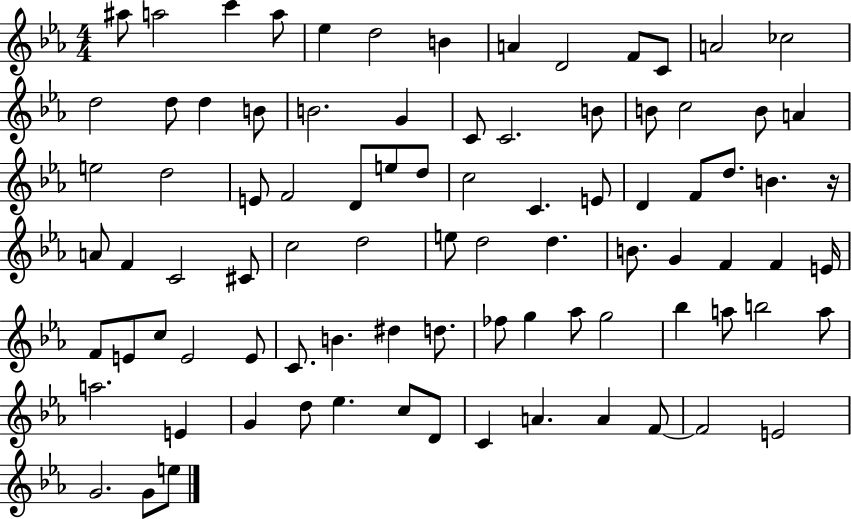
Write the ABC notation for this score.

X:1
T:
M:4/4
L:1/8
K:Eb
^a =a4 c'2 =a | e2 d4 =B2 | =A2 D4 F C | =A4 _c4 |
d4 d d2 =B | =B6 G2 | C C6 =B | =B c4 =B =A2 |
=e4 d4 | =E F4 D =e d | c4 C3 =E | D2 F d3/2 =B3 z/2 |
=A F2 C4 ^C | c4 d4 | =e d4 d3 | =B3/2 G2 F2 F2 =E/2 |
F =E c =E4 =E | C3/2 =B3 ^d2 =d3/2 | _f g2 a g4 | b2 =a =b4 =a |
=a6 =E2 | G2 d e3 c D | C2 =A3 =A2 F- | F4 =E4 |
G6 G =e |]